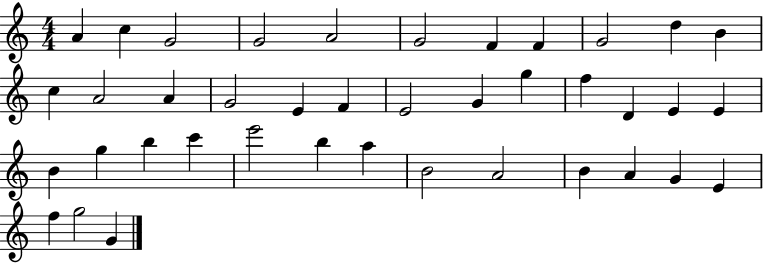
A4/q C5/q G4/h G4/h A4/h G4/h F4/q F4/q G4/h D5/q B4/q C5/q A4/h A4/q G4/h E4/q F4/q E4/h G4/q G5/q F5/q D4/q E4/q E4/q B4/q G5/q B5/q C6/q E6/h B5/q A5/q B4/h A4/h B4/q A4/q G4/q E4/q F5/q G5/h G4/q